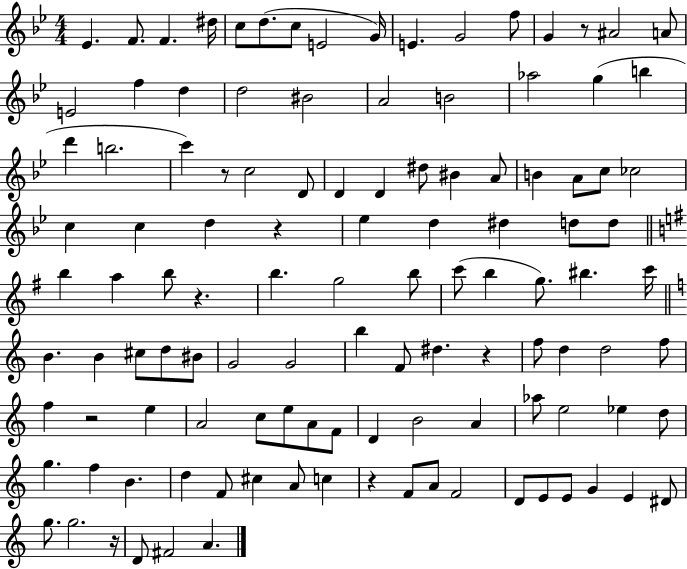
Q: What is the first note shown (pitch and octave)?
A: Eb4